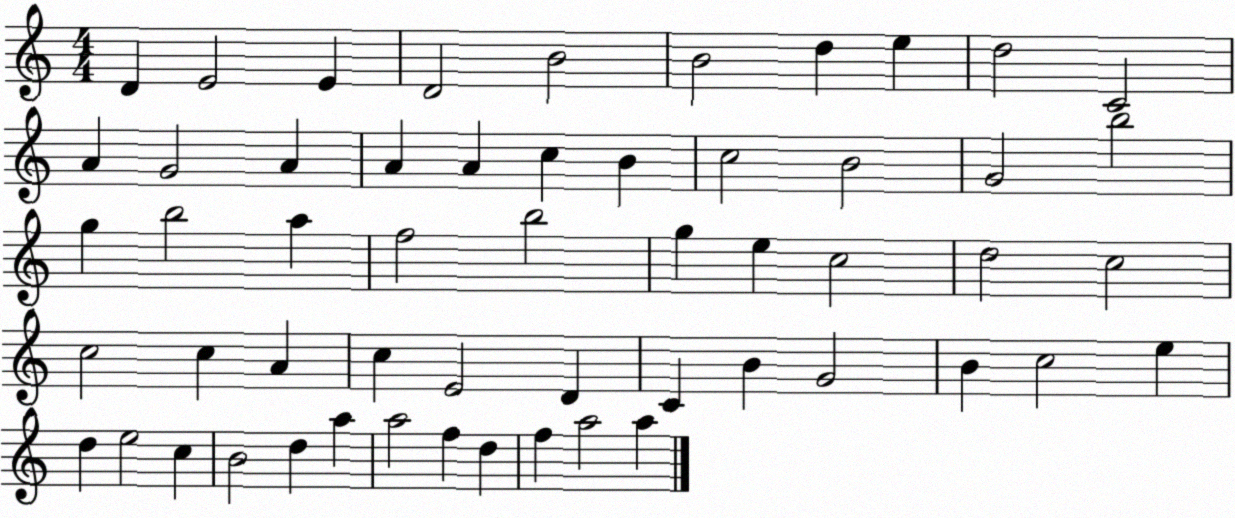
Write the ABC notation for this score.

X:1
T:
M:4/4
L:1/8
K:C
D2 E4 E2 | D4 B4 | B4 d2 e2 | d4 C4 |
A2 G4 A2 | A2 A2 c2 B2 | c4 B4 | G4 b4 |
g2 b4 a2 | f4 b4 | g2 e2 c4 | d4 c4 |
c4 c2 A2 | c2 E4 D2 | C2 B2 G4 | B2 c4 e2 |
d2 e4 c2 | B4 d2 a2 | a4 f2 d2 | f2 a4 a2 |]